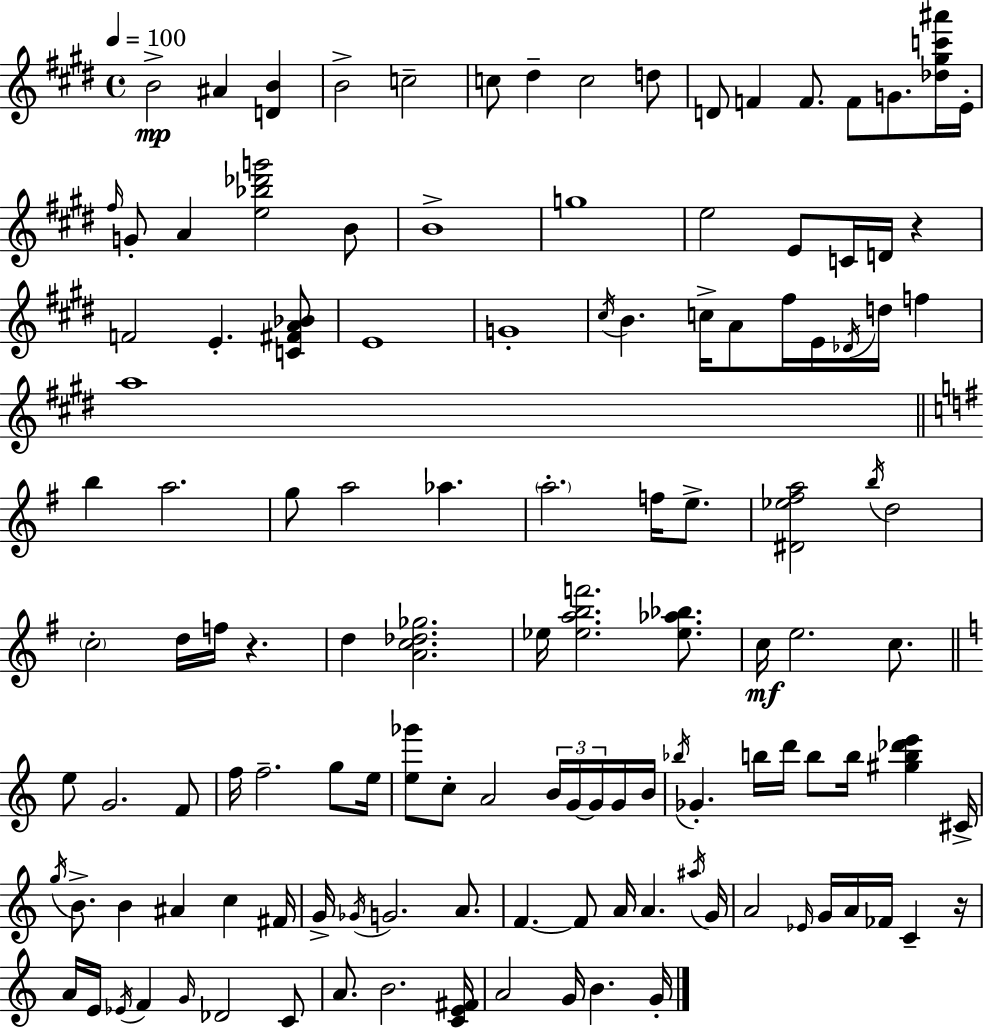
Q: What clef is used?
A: treble